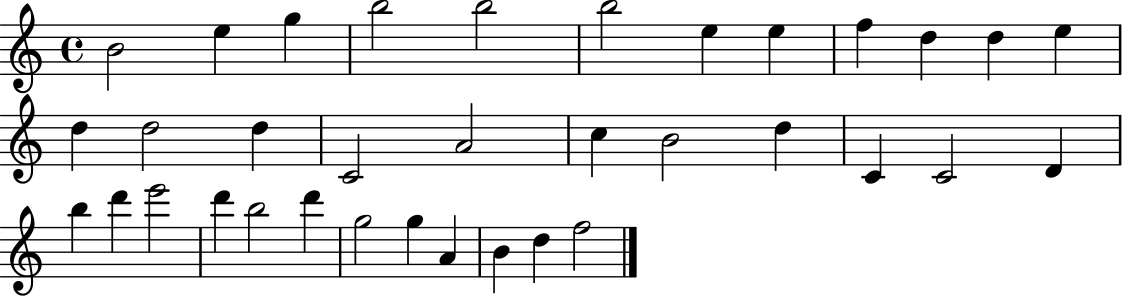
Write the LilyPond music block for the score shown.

{
  \clef treble
  \time 4/4
  \defaultTimeSignature
  \key c \major
  b'2 e''4 g''4 | b''2 b''2 | b''2 e''4 e''4 | f''4 d''4 d''4 e''4 | \break d''4 d''2 d''4 | c'2 a'2 | c''4 b'2 d''4 | c'4 c'2 d'4 | \break b''4 d'''4 e'''2 | d'''4 b''2 d'''4 | g''2 g''4 a'4 | b'4 d''4 f''2 | \break \bar "|."
}